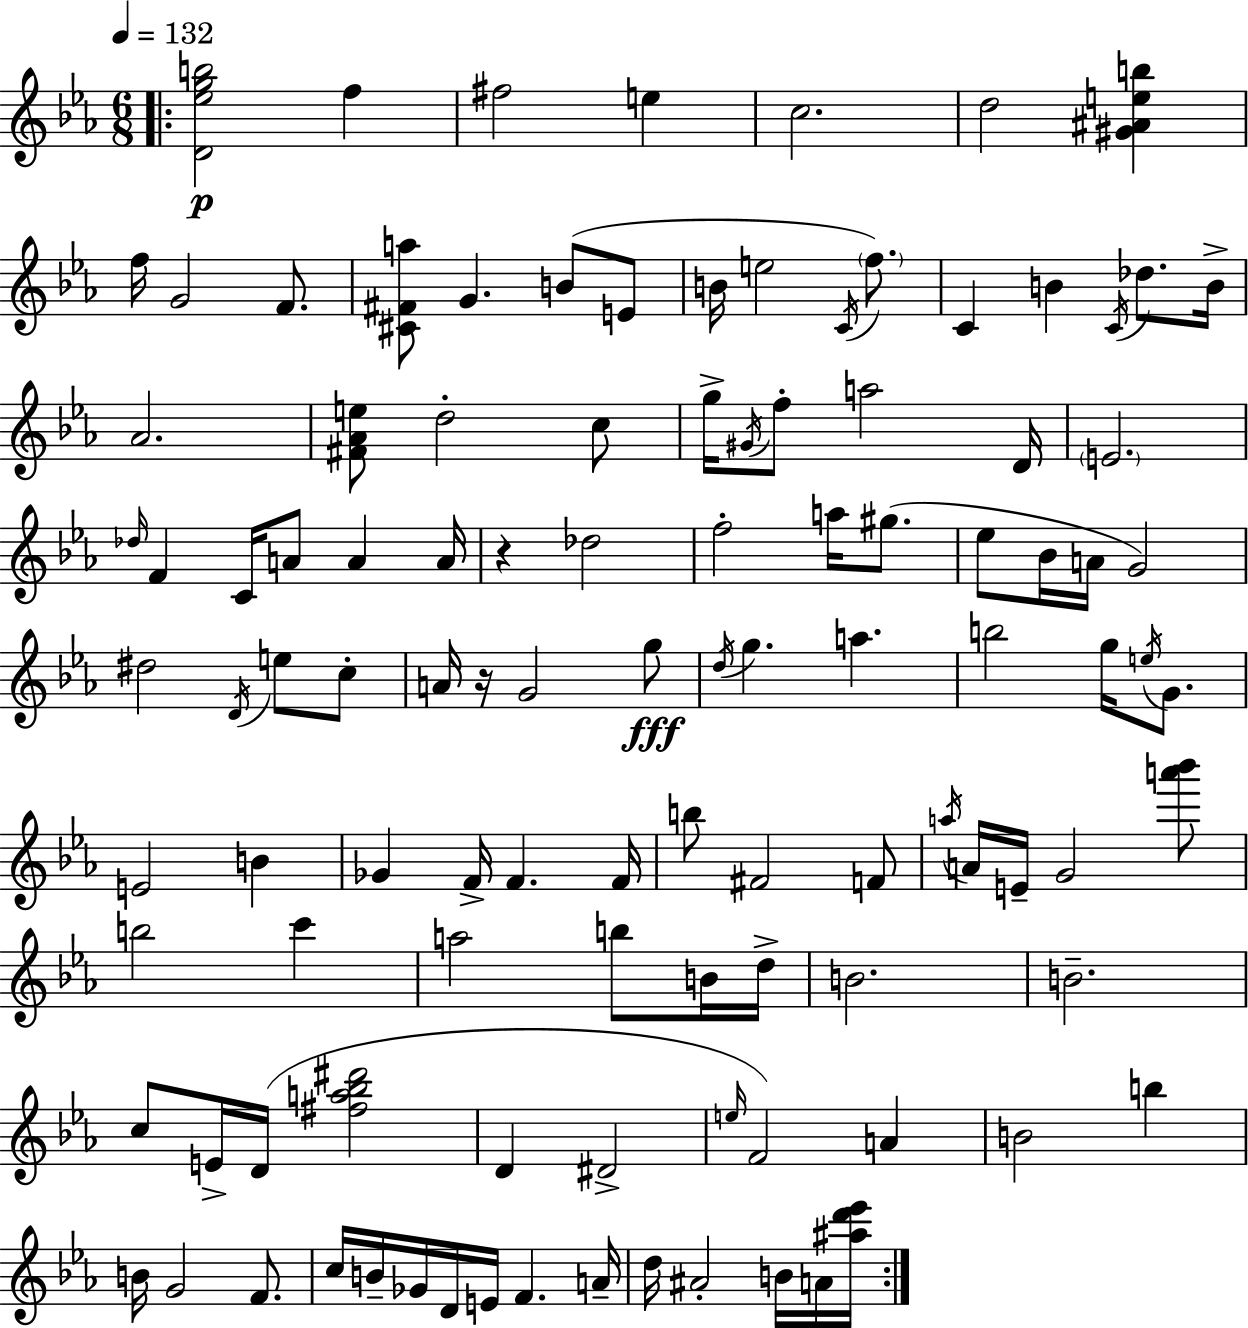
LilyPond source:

{
  \clef treble
  \numericTimeSignature
  \time 6/8
  \key c \minor
  \tempo 4 = 132
  \repeat volta 2 { \bar ".|:" <d' ees'' g'' b''>2\p f''4 | fis''2 e''4 | c''2. | d''2 <gis' ais' e'' b''>4 | \break f''16 g'2 f'8. | <cis' fis' a''>8 g'4. b'8( e'8 | b'16 e''2 \acciaccatura { c'16 }) \parenthesize f''8. | c'4 b'4 \acciaccatura { c'16 } des''8. b'16-> | \break aes'2. | <fis' aes' e''>8 d''2-. c''8 | g''16-> \acciaccatura { gis'16 } f''8-. a''2 d'16 | \parenthesize e'2. | \break \grace { des''16 } f'4 c'16 a'8 a'4 a'16 | r4 des''2 | f''2-. a''16 gis''8.( | ees''8 bes'16 a'16 g'2) | \break dis''2 \acciaccatura { d'16 } e''8 c''8-. | a'16 r16 g'2 g''8\fff | \acciaccatura { d''16 } g''4. a''4. | b''2 g''16 \acciaccatura { e''16 } g'8. | \break e'2 b'4 | ges'4 f'16-> f'4. f'16 | b''8 fis'2 f'8 | \acciaccatura { a''16 } a'16 e'16-- g'2 <a''' bes'''>8 | \break b''2 c'''4 | a''2 b''8 b'16 d''16-> | b'2. | b'2.-- | \break c''8 e'16-> d'16( <fis'' a'' bes'' dis'''>2 | d'4 dis'2-> | \grace { e''16 }) f'2 a'4 | b'2 b''4 | \break b'16 g'2 f'8. | c''16 b'16-- ges'16 d'16 e'16 f'4. a'16-- | d''16 ais'2-. b'16 a'16 <ais'' d''' ees'''>16 | }
}